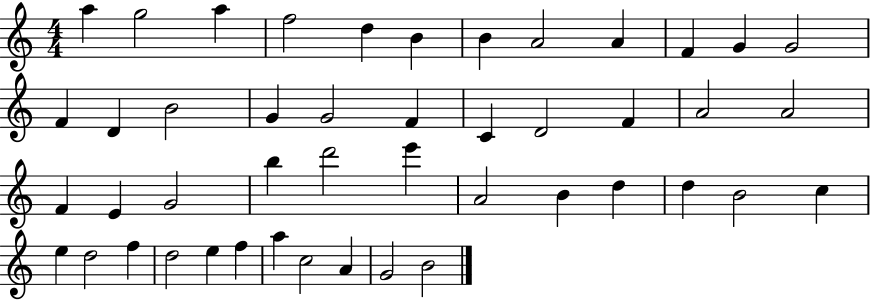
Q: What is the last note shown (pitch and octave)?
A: B4